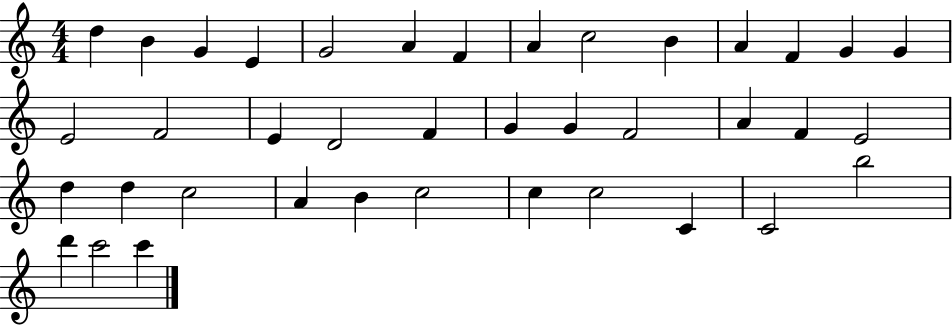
X:1
T:
M:4/4
L:1/8
K:C
d2 B2 G2 E2 | G4 A2 F2 | A2 c4 B2 | A2 F2 G2 G2 |
E4 F4 | E2 D4 F2 | G2 G2 F4 | A2 F2 E4 |
d2 d2 c4 | A2 B2 c4 | c2 c4 C2 | C4 b4 |
d'2 c'4 c'2 |]